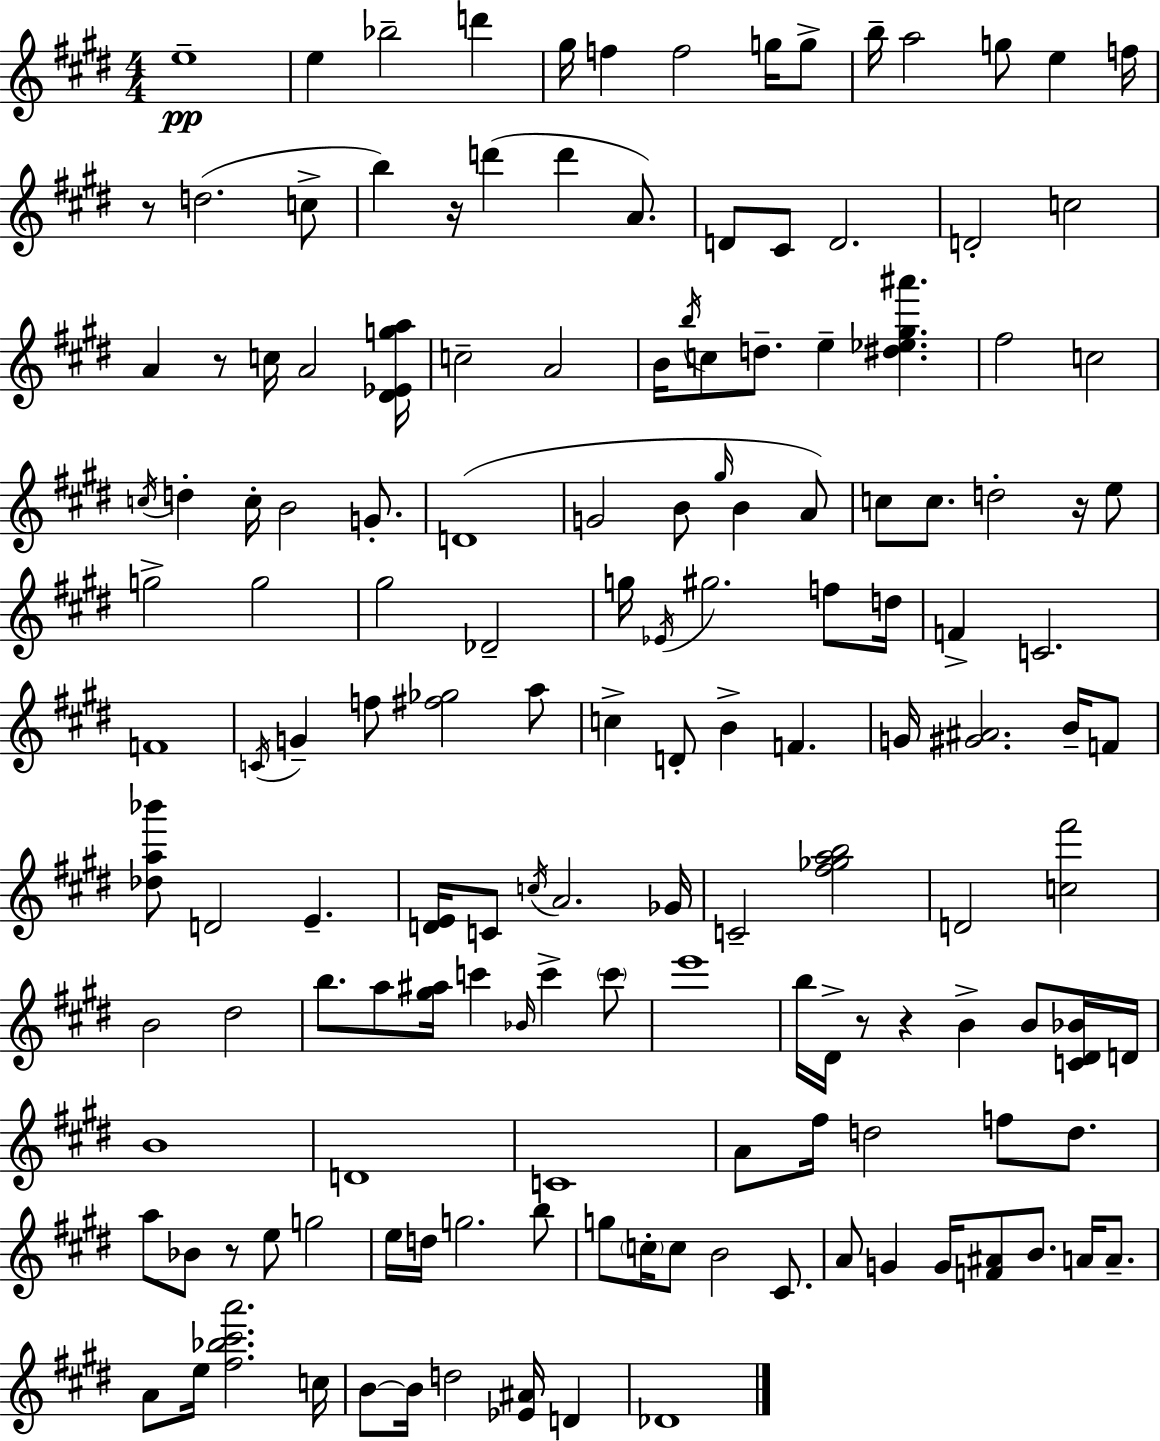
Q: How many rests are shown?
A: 7